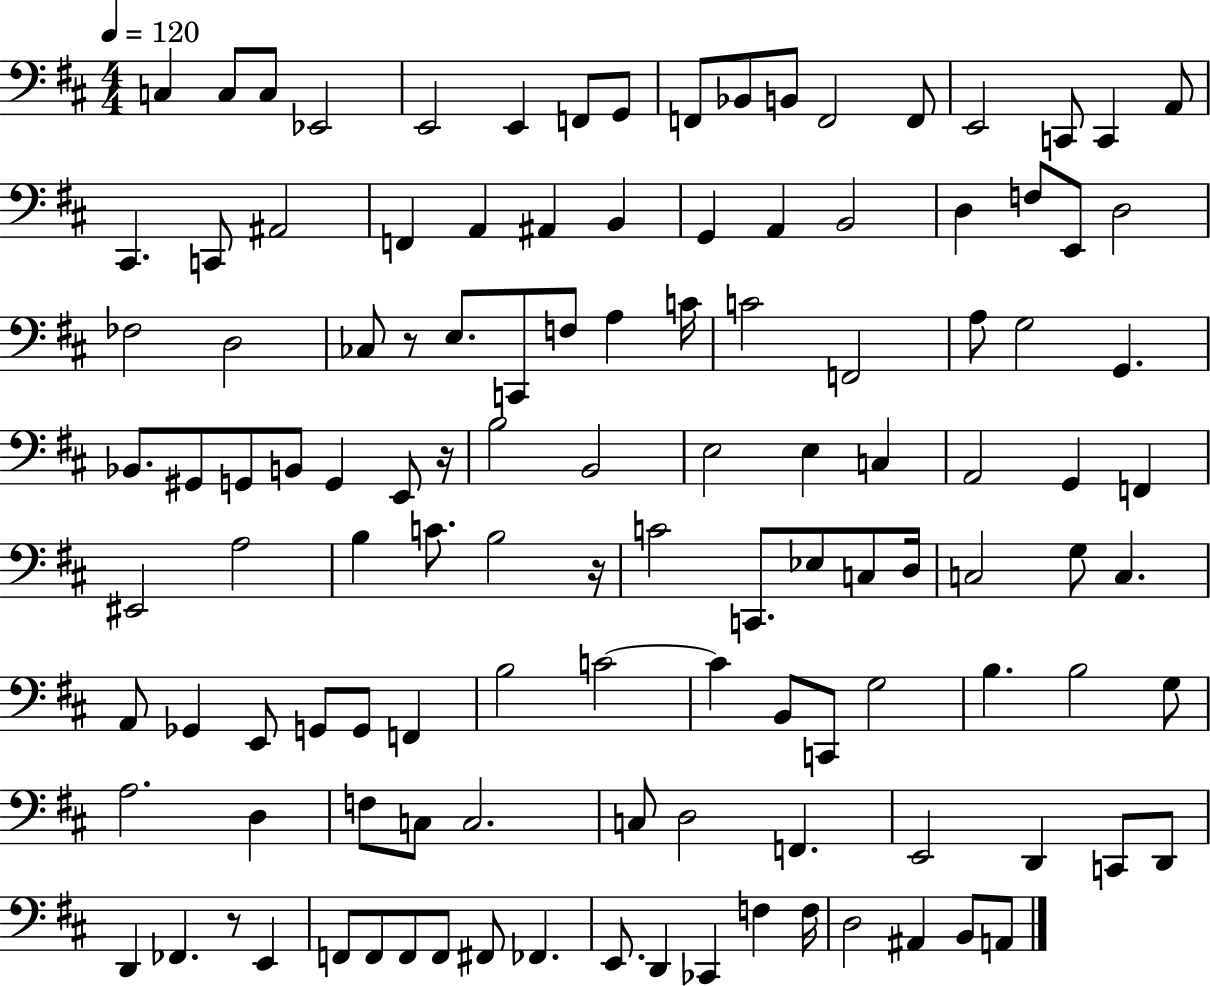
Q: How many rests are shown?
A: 4